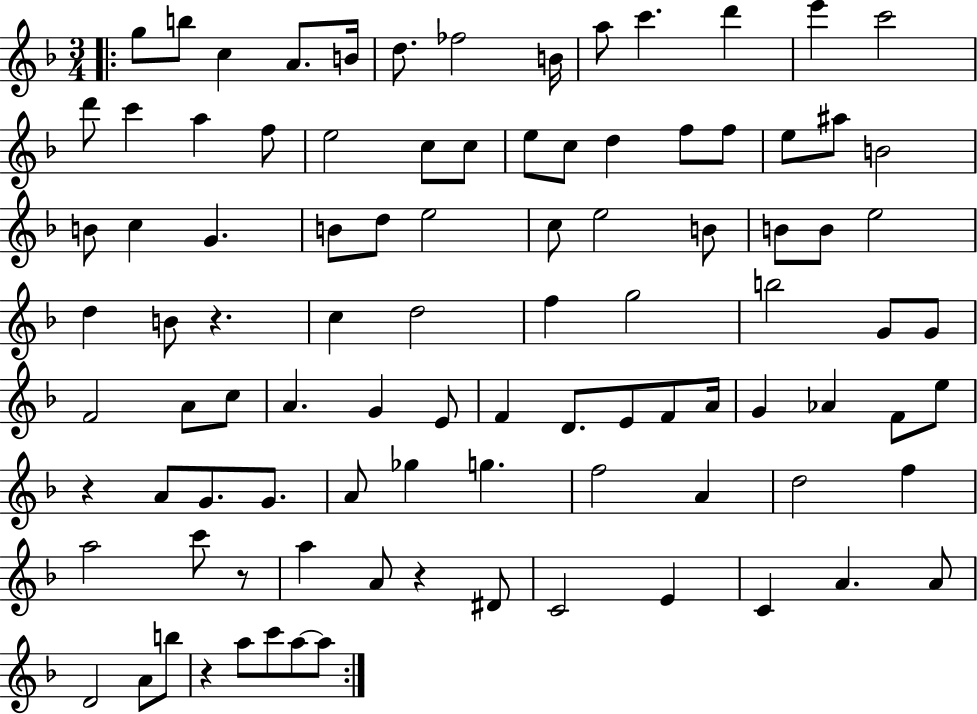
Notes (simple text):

G5/e B5/e C5/q A4/e. B4/s D5/e. Fb5/h B4/s A5/e C6/q. D6/q E6/q C6/h D6/e C6/q A5/q F5/e E5/h C5/e C5/e E5/e C5/e D5/q F5/e F5/e E5/e A#5/e B4/h B4/e C5/q G4/q. B4/e D5/e E5/h C5/e E5/h B4/e B4/e B4/e E5/h D5/q B4/e R/q. C5/q D5/h F5/q G5/h B5/h G4/e G4/e F4/h A4/e C5/e A4/q. G4/q E4/e F4/q D4/e. E4/e F4/e A4/s G4/q Ab4/q F4/e E5/e R/q A4/e G4/e. G4/e. A4/e Gb5/q G5/q. F5/h A4/q D5/h F5/q A5/h C6/e R/e A5/q A4/e R/q D#4/e C4/h E4/q C4/q A4/q. A4/e D4/h A4/e B5/e R/q A5/e C6/e A5/e A5/e